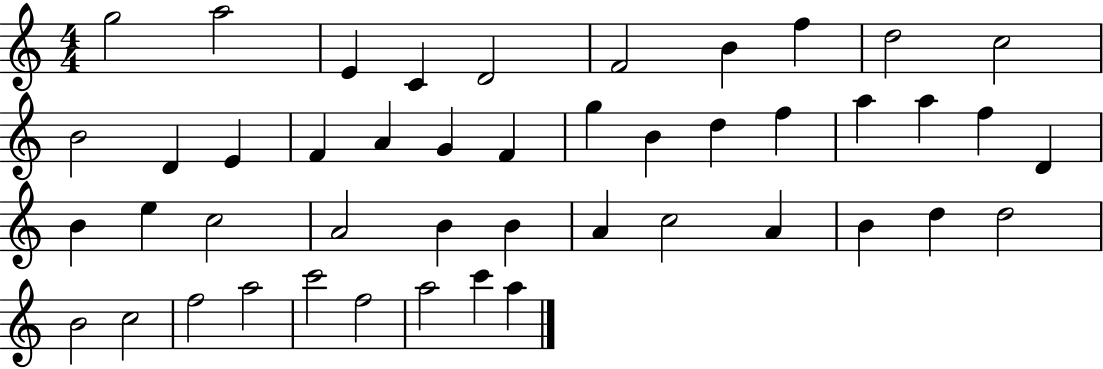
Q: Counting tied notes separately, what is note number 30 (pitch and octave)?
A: B4